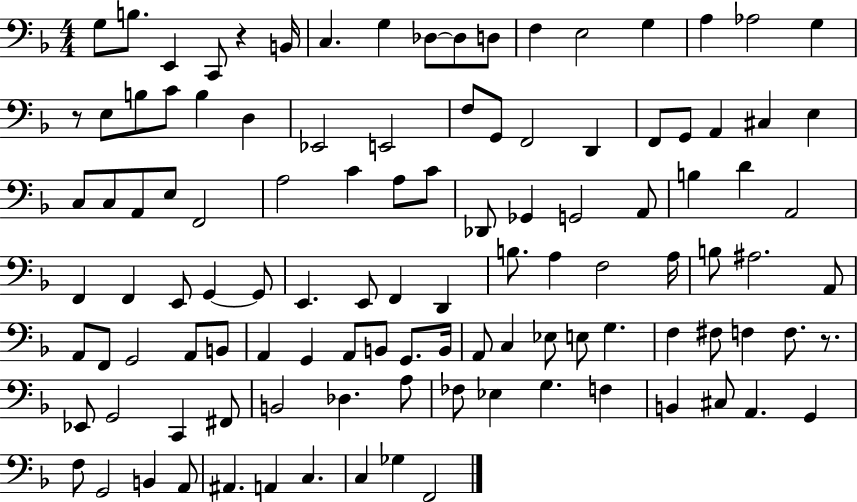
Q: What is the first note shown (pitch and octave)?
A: G3